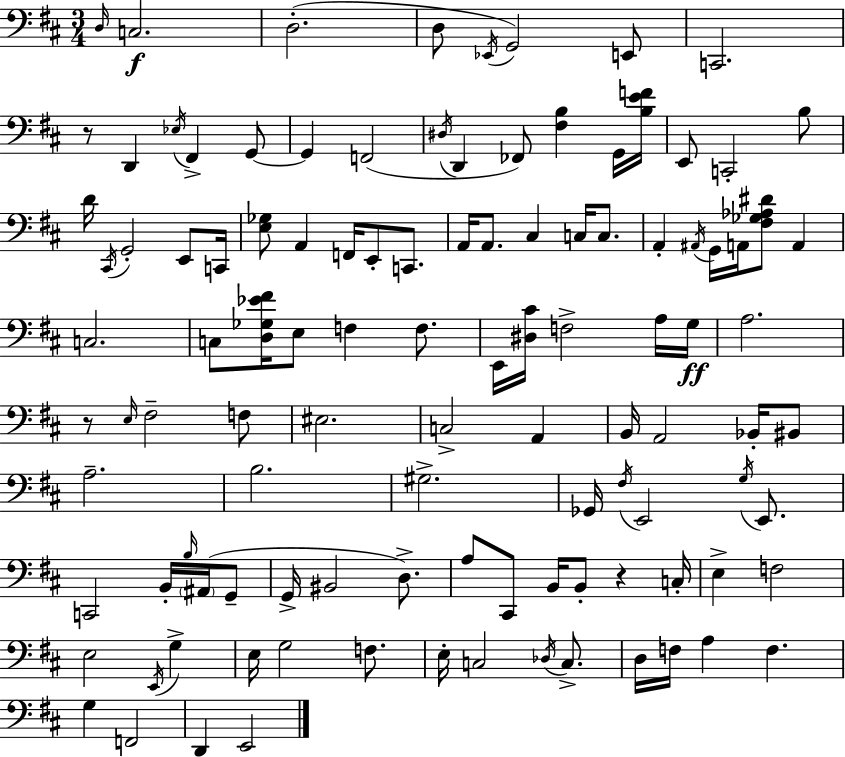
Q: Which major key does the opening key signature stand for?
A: D major